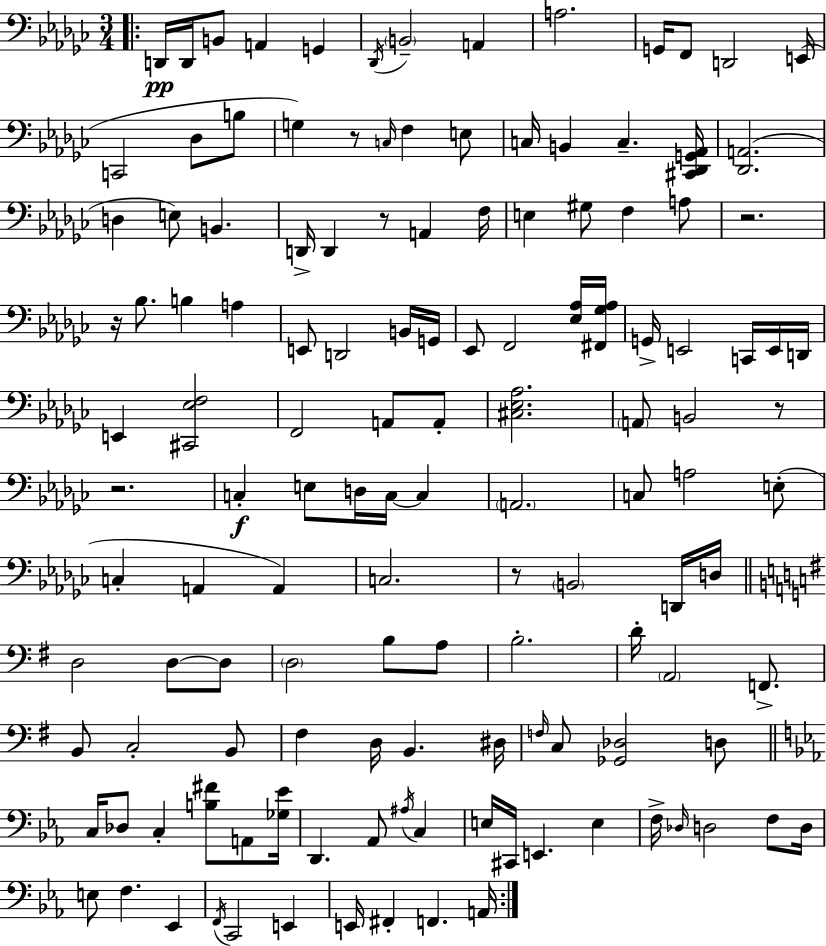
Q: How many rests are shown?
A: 7